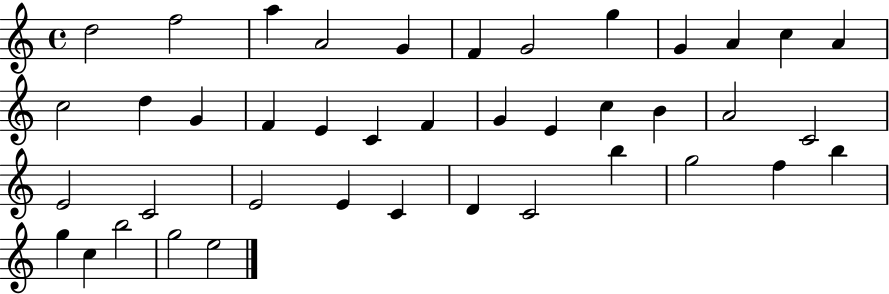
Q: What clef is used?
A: treble